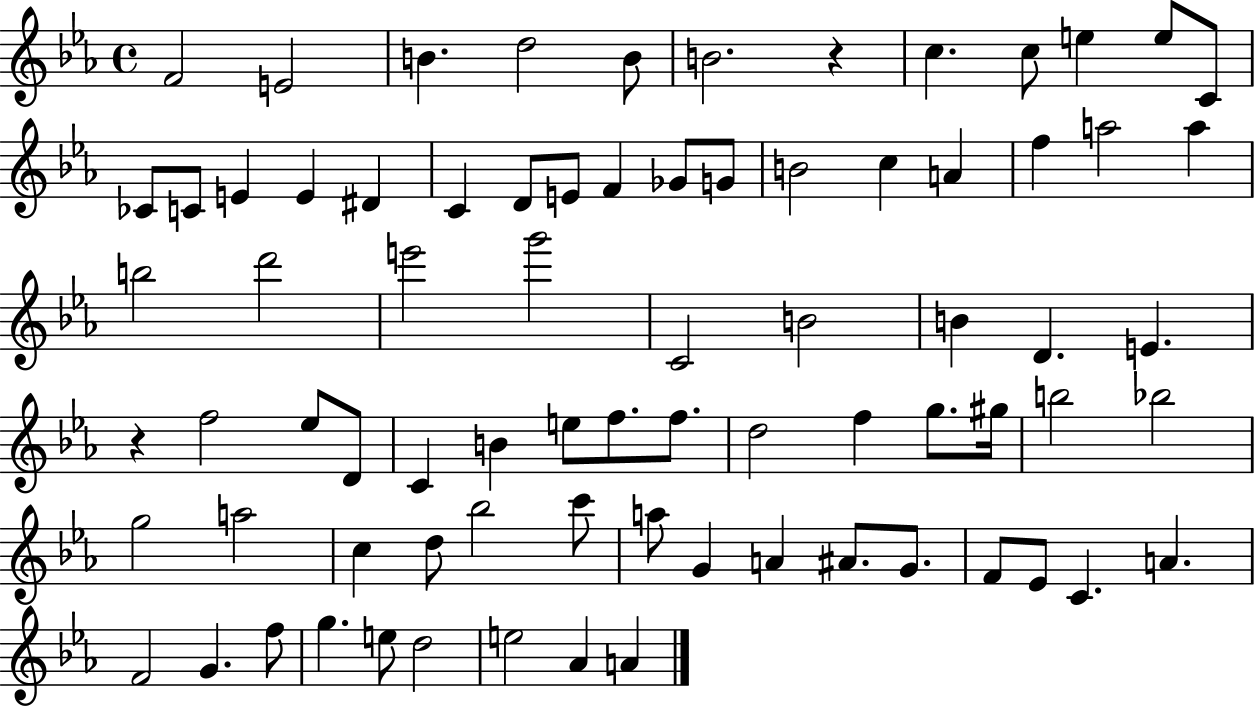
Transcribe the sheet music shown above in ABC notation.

X:1
T:
M:C
L:1/8
K:Eb
F4 =E4 | =B3 d4 =B | =B6 z2 | c3 c =e2 =e C |
_C =C =E2 =E2 ^D2 | C2 D =E F2 _G =G | =B4 c2 =A2 | f2 =a4 =a2 |
=b4 d'4 | =e'4 g'4 | C4 =B4 | =B2 D3 =E3 |
z2 f4 e D | C2 =B2 =e f3/2 f3/2 | d4 f2 g3/2 ^g/2 | =b4 _b4 |
g4 =a4 | c2 d b4 c' | =a G2 =A2 ^A3/2 G3/2 | F E C3 =A3 |
F4 G3 f | g3 =e d4 | =e4 A2 =A2 |]